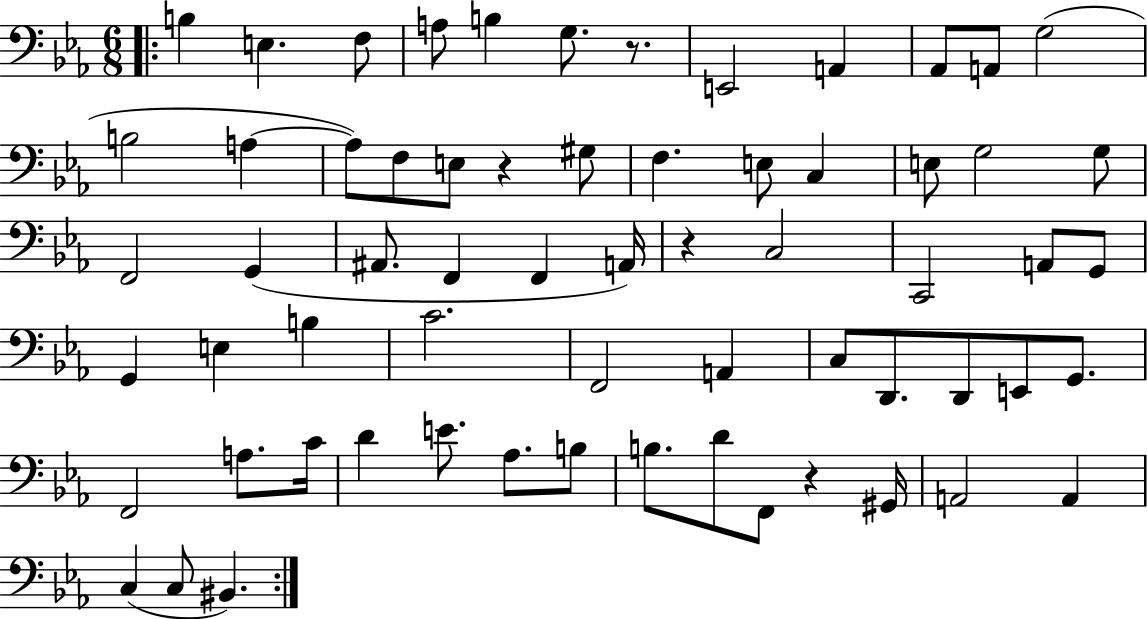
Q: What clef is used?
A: bass